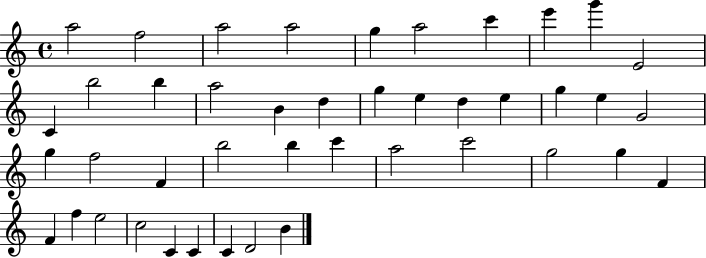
{
  \clef treble
  \time 4/4
  \defaultTimeSignature
  \key c \major
  a''2 f''2 | a''2 a''2 | g''4 a''2 c'''4 | e'''4 g'''4 e'2 | \break c'4 b''2 b''4 | a''2 b'4 d''4 | g''4 e''4 d''4 e''4 | g''4 e''4 g'2 | \break g''4 f''2 f'4 | b''2 b''4 c'''4 | a''2 c'''2 | g''2 g''4 f'4 | \break f'4 f''4 e''2 | c''2 c'4 c'4 | c'4 d'2 b'4 | \bar "|."
}